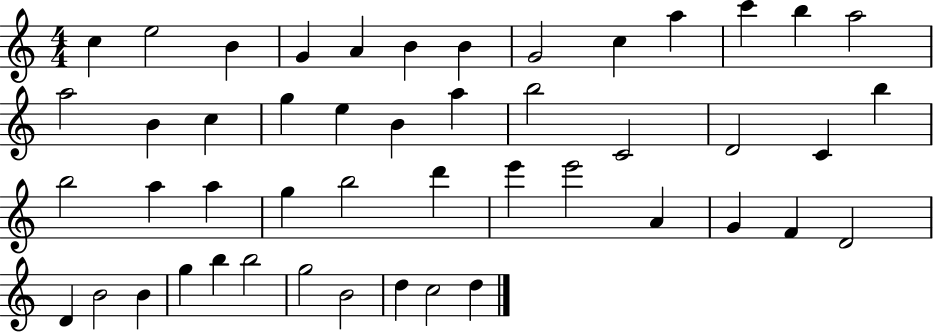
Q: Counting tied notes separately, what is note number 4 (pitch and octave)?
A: G4